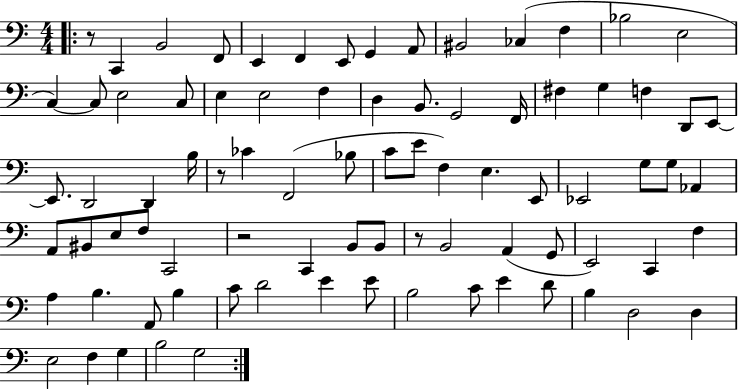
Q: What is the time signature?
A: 4/4